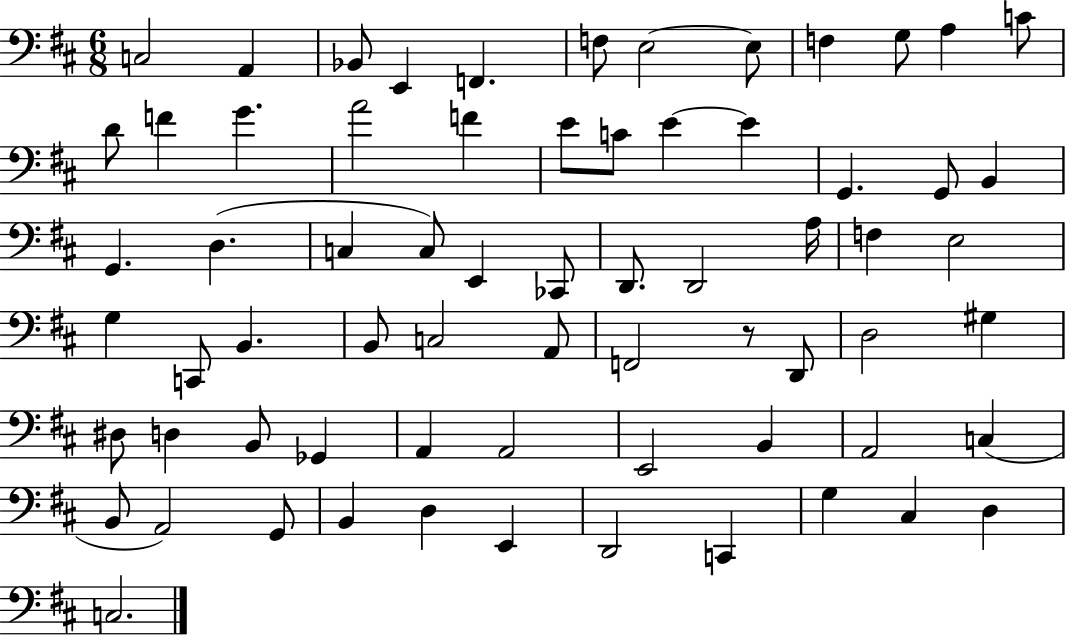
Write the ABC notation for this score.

X:1
T:
M:6/8
L:1/8
K:D clef=bass
=C,4 A,,2 | _B,, E,,2 =F,,3 | =F, E,4- E, | =F,2 G, A,2 =C |
D =F2 G3 | A4 =F2 | E =C E2- E2 | G,,3 G,, B,,2 |
G,,3 (D,3 | =C,2 =C,) E,,2 _C,, | D,,3/2 D,,4 A,/2 | =F,2 E,4 |
G,2 =C,, B,,3 | B,, =C,4 A,, | =F,,4 z D,, | D,4 ^G,2 |
^D, =D,2 B,, _G,,2 | A,,2 A,,4 | E,,4 B,,2 | A,,4 (=C,2 |
B,, A,,4) G,, | B,,2 D,2 E,,2 | D,,4 =C,,2 | G,2 C,2 D,2 |
=C,6 |]